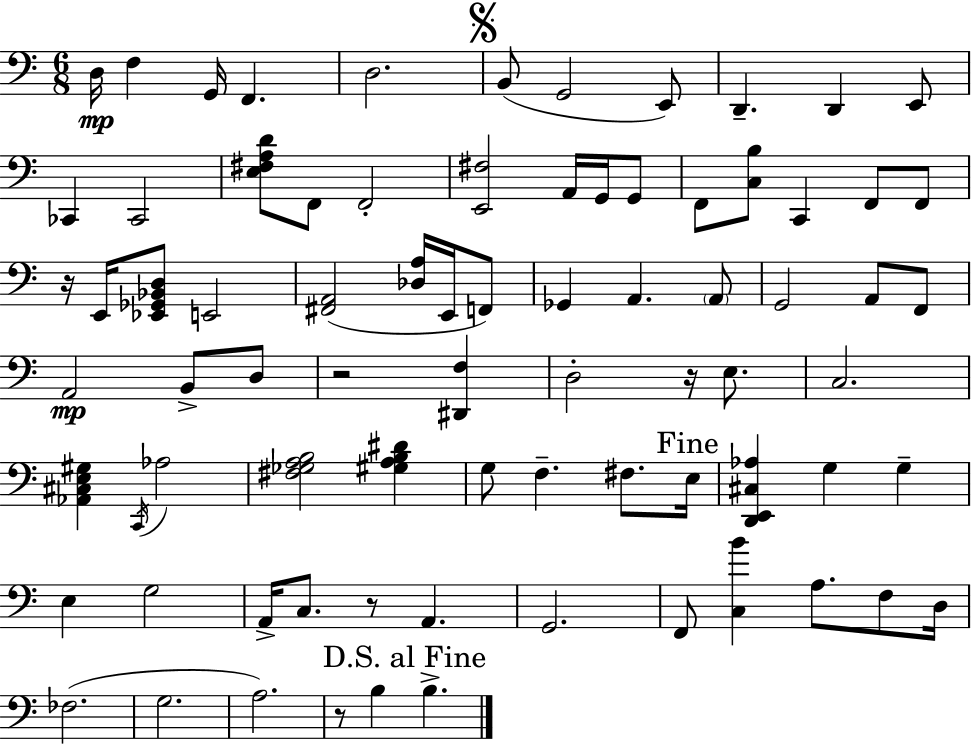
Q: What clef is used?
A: bass